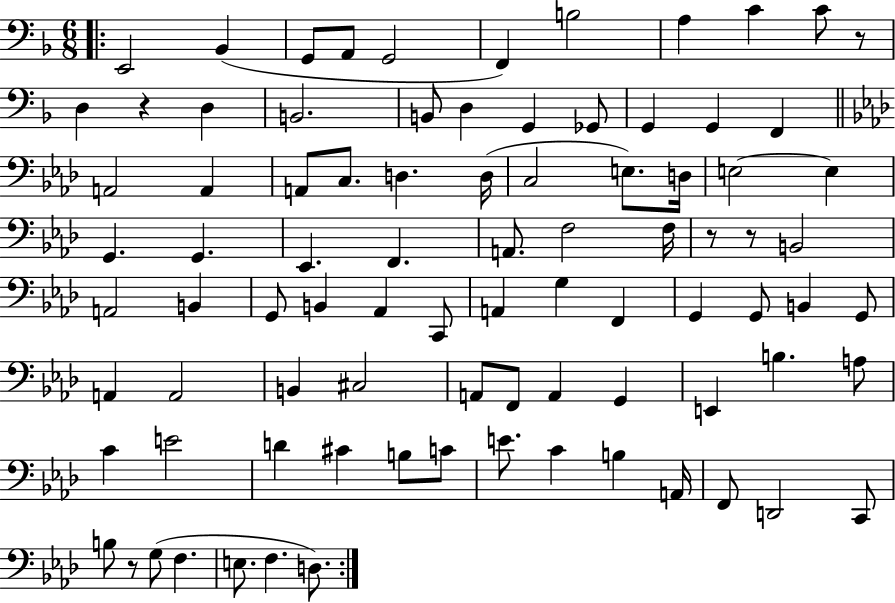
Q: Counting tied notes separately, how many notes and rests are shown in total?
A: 87